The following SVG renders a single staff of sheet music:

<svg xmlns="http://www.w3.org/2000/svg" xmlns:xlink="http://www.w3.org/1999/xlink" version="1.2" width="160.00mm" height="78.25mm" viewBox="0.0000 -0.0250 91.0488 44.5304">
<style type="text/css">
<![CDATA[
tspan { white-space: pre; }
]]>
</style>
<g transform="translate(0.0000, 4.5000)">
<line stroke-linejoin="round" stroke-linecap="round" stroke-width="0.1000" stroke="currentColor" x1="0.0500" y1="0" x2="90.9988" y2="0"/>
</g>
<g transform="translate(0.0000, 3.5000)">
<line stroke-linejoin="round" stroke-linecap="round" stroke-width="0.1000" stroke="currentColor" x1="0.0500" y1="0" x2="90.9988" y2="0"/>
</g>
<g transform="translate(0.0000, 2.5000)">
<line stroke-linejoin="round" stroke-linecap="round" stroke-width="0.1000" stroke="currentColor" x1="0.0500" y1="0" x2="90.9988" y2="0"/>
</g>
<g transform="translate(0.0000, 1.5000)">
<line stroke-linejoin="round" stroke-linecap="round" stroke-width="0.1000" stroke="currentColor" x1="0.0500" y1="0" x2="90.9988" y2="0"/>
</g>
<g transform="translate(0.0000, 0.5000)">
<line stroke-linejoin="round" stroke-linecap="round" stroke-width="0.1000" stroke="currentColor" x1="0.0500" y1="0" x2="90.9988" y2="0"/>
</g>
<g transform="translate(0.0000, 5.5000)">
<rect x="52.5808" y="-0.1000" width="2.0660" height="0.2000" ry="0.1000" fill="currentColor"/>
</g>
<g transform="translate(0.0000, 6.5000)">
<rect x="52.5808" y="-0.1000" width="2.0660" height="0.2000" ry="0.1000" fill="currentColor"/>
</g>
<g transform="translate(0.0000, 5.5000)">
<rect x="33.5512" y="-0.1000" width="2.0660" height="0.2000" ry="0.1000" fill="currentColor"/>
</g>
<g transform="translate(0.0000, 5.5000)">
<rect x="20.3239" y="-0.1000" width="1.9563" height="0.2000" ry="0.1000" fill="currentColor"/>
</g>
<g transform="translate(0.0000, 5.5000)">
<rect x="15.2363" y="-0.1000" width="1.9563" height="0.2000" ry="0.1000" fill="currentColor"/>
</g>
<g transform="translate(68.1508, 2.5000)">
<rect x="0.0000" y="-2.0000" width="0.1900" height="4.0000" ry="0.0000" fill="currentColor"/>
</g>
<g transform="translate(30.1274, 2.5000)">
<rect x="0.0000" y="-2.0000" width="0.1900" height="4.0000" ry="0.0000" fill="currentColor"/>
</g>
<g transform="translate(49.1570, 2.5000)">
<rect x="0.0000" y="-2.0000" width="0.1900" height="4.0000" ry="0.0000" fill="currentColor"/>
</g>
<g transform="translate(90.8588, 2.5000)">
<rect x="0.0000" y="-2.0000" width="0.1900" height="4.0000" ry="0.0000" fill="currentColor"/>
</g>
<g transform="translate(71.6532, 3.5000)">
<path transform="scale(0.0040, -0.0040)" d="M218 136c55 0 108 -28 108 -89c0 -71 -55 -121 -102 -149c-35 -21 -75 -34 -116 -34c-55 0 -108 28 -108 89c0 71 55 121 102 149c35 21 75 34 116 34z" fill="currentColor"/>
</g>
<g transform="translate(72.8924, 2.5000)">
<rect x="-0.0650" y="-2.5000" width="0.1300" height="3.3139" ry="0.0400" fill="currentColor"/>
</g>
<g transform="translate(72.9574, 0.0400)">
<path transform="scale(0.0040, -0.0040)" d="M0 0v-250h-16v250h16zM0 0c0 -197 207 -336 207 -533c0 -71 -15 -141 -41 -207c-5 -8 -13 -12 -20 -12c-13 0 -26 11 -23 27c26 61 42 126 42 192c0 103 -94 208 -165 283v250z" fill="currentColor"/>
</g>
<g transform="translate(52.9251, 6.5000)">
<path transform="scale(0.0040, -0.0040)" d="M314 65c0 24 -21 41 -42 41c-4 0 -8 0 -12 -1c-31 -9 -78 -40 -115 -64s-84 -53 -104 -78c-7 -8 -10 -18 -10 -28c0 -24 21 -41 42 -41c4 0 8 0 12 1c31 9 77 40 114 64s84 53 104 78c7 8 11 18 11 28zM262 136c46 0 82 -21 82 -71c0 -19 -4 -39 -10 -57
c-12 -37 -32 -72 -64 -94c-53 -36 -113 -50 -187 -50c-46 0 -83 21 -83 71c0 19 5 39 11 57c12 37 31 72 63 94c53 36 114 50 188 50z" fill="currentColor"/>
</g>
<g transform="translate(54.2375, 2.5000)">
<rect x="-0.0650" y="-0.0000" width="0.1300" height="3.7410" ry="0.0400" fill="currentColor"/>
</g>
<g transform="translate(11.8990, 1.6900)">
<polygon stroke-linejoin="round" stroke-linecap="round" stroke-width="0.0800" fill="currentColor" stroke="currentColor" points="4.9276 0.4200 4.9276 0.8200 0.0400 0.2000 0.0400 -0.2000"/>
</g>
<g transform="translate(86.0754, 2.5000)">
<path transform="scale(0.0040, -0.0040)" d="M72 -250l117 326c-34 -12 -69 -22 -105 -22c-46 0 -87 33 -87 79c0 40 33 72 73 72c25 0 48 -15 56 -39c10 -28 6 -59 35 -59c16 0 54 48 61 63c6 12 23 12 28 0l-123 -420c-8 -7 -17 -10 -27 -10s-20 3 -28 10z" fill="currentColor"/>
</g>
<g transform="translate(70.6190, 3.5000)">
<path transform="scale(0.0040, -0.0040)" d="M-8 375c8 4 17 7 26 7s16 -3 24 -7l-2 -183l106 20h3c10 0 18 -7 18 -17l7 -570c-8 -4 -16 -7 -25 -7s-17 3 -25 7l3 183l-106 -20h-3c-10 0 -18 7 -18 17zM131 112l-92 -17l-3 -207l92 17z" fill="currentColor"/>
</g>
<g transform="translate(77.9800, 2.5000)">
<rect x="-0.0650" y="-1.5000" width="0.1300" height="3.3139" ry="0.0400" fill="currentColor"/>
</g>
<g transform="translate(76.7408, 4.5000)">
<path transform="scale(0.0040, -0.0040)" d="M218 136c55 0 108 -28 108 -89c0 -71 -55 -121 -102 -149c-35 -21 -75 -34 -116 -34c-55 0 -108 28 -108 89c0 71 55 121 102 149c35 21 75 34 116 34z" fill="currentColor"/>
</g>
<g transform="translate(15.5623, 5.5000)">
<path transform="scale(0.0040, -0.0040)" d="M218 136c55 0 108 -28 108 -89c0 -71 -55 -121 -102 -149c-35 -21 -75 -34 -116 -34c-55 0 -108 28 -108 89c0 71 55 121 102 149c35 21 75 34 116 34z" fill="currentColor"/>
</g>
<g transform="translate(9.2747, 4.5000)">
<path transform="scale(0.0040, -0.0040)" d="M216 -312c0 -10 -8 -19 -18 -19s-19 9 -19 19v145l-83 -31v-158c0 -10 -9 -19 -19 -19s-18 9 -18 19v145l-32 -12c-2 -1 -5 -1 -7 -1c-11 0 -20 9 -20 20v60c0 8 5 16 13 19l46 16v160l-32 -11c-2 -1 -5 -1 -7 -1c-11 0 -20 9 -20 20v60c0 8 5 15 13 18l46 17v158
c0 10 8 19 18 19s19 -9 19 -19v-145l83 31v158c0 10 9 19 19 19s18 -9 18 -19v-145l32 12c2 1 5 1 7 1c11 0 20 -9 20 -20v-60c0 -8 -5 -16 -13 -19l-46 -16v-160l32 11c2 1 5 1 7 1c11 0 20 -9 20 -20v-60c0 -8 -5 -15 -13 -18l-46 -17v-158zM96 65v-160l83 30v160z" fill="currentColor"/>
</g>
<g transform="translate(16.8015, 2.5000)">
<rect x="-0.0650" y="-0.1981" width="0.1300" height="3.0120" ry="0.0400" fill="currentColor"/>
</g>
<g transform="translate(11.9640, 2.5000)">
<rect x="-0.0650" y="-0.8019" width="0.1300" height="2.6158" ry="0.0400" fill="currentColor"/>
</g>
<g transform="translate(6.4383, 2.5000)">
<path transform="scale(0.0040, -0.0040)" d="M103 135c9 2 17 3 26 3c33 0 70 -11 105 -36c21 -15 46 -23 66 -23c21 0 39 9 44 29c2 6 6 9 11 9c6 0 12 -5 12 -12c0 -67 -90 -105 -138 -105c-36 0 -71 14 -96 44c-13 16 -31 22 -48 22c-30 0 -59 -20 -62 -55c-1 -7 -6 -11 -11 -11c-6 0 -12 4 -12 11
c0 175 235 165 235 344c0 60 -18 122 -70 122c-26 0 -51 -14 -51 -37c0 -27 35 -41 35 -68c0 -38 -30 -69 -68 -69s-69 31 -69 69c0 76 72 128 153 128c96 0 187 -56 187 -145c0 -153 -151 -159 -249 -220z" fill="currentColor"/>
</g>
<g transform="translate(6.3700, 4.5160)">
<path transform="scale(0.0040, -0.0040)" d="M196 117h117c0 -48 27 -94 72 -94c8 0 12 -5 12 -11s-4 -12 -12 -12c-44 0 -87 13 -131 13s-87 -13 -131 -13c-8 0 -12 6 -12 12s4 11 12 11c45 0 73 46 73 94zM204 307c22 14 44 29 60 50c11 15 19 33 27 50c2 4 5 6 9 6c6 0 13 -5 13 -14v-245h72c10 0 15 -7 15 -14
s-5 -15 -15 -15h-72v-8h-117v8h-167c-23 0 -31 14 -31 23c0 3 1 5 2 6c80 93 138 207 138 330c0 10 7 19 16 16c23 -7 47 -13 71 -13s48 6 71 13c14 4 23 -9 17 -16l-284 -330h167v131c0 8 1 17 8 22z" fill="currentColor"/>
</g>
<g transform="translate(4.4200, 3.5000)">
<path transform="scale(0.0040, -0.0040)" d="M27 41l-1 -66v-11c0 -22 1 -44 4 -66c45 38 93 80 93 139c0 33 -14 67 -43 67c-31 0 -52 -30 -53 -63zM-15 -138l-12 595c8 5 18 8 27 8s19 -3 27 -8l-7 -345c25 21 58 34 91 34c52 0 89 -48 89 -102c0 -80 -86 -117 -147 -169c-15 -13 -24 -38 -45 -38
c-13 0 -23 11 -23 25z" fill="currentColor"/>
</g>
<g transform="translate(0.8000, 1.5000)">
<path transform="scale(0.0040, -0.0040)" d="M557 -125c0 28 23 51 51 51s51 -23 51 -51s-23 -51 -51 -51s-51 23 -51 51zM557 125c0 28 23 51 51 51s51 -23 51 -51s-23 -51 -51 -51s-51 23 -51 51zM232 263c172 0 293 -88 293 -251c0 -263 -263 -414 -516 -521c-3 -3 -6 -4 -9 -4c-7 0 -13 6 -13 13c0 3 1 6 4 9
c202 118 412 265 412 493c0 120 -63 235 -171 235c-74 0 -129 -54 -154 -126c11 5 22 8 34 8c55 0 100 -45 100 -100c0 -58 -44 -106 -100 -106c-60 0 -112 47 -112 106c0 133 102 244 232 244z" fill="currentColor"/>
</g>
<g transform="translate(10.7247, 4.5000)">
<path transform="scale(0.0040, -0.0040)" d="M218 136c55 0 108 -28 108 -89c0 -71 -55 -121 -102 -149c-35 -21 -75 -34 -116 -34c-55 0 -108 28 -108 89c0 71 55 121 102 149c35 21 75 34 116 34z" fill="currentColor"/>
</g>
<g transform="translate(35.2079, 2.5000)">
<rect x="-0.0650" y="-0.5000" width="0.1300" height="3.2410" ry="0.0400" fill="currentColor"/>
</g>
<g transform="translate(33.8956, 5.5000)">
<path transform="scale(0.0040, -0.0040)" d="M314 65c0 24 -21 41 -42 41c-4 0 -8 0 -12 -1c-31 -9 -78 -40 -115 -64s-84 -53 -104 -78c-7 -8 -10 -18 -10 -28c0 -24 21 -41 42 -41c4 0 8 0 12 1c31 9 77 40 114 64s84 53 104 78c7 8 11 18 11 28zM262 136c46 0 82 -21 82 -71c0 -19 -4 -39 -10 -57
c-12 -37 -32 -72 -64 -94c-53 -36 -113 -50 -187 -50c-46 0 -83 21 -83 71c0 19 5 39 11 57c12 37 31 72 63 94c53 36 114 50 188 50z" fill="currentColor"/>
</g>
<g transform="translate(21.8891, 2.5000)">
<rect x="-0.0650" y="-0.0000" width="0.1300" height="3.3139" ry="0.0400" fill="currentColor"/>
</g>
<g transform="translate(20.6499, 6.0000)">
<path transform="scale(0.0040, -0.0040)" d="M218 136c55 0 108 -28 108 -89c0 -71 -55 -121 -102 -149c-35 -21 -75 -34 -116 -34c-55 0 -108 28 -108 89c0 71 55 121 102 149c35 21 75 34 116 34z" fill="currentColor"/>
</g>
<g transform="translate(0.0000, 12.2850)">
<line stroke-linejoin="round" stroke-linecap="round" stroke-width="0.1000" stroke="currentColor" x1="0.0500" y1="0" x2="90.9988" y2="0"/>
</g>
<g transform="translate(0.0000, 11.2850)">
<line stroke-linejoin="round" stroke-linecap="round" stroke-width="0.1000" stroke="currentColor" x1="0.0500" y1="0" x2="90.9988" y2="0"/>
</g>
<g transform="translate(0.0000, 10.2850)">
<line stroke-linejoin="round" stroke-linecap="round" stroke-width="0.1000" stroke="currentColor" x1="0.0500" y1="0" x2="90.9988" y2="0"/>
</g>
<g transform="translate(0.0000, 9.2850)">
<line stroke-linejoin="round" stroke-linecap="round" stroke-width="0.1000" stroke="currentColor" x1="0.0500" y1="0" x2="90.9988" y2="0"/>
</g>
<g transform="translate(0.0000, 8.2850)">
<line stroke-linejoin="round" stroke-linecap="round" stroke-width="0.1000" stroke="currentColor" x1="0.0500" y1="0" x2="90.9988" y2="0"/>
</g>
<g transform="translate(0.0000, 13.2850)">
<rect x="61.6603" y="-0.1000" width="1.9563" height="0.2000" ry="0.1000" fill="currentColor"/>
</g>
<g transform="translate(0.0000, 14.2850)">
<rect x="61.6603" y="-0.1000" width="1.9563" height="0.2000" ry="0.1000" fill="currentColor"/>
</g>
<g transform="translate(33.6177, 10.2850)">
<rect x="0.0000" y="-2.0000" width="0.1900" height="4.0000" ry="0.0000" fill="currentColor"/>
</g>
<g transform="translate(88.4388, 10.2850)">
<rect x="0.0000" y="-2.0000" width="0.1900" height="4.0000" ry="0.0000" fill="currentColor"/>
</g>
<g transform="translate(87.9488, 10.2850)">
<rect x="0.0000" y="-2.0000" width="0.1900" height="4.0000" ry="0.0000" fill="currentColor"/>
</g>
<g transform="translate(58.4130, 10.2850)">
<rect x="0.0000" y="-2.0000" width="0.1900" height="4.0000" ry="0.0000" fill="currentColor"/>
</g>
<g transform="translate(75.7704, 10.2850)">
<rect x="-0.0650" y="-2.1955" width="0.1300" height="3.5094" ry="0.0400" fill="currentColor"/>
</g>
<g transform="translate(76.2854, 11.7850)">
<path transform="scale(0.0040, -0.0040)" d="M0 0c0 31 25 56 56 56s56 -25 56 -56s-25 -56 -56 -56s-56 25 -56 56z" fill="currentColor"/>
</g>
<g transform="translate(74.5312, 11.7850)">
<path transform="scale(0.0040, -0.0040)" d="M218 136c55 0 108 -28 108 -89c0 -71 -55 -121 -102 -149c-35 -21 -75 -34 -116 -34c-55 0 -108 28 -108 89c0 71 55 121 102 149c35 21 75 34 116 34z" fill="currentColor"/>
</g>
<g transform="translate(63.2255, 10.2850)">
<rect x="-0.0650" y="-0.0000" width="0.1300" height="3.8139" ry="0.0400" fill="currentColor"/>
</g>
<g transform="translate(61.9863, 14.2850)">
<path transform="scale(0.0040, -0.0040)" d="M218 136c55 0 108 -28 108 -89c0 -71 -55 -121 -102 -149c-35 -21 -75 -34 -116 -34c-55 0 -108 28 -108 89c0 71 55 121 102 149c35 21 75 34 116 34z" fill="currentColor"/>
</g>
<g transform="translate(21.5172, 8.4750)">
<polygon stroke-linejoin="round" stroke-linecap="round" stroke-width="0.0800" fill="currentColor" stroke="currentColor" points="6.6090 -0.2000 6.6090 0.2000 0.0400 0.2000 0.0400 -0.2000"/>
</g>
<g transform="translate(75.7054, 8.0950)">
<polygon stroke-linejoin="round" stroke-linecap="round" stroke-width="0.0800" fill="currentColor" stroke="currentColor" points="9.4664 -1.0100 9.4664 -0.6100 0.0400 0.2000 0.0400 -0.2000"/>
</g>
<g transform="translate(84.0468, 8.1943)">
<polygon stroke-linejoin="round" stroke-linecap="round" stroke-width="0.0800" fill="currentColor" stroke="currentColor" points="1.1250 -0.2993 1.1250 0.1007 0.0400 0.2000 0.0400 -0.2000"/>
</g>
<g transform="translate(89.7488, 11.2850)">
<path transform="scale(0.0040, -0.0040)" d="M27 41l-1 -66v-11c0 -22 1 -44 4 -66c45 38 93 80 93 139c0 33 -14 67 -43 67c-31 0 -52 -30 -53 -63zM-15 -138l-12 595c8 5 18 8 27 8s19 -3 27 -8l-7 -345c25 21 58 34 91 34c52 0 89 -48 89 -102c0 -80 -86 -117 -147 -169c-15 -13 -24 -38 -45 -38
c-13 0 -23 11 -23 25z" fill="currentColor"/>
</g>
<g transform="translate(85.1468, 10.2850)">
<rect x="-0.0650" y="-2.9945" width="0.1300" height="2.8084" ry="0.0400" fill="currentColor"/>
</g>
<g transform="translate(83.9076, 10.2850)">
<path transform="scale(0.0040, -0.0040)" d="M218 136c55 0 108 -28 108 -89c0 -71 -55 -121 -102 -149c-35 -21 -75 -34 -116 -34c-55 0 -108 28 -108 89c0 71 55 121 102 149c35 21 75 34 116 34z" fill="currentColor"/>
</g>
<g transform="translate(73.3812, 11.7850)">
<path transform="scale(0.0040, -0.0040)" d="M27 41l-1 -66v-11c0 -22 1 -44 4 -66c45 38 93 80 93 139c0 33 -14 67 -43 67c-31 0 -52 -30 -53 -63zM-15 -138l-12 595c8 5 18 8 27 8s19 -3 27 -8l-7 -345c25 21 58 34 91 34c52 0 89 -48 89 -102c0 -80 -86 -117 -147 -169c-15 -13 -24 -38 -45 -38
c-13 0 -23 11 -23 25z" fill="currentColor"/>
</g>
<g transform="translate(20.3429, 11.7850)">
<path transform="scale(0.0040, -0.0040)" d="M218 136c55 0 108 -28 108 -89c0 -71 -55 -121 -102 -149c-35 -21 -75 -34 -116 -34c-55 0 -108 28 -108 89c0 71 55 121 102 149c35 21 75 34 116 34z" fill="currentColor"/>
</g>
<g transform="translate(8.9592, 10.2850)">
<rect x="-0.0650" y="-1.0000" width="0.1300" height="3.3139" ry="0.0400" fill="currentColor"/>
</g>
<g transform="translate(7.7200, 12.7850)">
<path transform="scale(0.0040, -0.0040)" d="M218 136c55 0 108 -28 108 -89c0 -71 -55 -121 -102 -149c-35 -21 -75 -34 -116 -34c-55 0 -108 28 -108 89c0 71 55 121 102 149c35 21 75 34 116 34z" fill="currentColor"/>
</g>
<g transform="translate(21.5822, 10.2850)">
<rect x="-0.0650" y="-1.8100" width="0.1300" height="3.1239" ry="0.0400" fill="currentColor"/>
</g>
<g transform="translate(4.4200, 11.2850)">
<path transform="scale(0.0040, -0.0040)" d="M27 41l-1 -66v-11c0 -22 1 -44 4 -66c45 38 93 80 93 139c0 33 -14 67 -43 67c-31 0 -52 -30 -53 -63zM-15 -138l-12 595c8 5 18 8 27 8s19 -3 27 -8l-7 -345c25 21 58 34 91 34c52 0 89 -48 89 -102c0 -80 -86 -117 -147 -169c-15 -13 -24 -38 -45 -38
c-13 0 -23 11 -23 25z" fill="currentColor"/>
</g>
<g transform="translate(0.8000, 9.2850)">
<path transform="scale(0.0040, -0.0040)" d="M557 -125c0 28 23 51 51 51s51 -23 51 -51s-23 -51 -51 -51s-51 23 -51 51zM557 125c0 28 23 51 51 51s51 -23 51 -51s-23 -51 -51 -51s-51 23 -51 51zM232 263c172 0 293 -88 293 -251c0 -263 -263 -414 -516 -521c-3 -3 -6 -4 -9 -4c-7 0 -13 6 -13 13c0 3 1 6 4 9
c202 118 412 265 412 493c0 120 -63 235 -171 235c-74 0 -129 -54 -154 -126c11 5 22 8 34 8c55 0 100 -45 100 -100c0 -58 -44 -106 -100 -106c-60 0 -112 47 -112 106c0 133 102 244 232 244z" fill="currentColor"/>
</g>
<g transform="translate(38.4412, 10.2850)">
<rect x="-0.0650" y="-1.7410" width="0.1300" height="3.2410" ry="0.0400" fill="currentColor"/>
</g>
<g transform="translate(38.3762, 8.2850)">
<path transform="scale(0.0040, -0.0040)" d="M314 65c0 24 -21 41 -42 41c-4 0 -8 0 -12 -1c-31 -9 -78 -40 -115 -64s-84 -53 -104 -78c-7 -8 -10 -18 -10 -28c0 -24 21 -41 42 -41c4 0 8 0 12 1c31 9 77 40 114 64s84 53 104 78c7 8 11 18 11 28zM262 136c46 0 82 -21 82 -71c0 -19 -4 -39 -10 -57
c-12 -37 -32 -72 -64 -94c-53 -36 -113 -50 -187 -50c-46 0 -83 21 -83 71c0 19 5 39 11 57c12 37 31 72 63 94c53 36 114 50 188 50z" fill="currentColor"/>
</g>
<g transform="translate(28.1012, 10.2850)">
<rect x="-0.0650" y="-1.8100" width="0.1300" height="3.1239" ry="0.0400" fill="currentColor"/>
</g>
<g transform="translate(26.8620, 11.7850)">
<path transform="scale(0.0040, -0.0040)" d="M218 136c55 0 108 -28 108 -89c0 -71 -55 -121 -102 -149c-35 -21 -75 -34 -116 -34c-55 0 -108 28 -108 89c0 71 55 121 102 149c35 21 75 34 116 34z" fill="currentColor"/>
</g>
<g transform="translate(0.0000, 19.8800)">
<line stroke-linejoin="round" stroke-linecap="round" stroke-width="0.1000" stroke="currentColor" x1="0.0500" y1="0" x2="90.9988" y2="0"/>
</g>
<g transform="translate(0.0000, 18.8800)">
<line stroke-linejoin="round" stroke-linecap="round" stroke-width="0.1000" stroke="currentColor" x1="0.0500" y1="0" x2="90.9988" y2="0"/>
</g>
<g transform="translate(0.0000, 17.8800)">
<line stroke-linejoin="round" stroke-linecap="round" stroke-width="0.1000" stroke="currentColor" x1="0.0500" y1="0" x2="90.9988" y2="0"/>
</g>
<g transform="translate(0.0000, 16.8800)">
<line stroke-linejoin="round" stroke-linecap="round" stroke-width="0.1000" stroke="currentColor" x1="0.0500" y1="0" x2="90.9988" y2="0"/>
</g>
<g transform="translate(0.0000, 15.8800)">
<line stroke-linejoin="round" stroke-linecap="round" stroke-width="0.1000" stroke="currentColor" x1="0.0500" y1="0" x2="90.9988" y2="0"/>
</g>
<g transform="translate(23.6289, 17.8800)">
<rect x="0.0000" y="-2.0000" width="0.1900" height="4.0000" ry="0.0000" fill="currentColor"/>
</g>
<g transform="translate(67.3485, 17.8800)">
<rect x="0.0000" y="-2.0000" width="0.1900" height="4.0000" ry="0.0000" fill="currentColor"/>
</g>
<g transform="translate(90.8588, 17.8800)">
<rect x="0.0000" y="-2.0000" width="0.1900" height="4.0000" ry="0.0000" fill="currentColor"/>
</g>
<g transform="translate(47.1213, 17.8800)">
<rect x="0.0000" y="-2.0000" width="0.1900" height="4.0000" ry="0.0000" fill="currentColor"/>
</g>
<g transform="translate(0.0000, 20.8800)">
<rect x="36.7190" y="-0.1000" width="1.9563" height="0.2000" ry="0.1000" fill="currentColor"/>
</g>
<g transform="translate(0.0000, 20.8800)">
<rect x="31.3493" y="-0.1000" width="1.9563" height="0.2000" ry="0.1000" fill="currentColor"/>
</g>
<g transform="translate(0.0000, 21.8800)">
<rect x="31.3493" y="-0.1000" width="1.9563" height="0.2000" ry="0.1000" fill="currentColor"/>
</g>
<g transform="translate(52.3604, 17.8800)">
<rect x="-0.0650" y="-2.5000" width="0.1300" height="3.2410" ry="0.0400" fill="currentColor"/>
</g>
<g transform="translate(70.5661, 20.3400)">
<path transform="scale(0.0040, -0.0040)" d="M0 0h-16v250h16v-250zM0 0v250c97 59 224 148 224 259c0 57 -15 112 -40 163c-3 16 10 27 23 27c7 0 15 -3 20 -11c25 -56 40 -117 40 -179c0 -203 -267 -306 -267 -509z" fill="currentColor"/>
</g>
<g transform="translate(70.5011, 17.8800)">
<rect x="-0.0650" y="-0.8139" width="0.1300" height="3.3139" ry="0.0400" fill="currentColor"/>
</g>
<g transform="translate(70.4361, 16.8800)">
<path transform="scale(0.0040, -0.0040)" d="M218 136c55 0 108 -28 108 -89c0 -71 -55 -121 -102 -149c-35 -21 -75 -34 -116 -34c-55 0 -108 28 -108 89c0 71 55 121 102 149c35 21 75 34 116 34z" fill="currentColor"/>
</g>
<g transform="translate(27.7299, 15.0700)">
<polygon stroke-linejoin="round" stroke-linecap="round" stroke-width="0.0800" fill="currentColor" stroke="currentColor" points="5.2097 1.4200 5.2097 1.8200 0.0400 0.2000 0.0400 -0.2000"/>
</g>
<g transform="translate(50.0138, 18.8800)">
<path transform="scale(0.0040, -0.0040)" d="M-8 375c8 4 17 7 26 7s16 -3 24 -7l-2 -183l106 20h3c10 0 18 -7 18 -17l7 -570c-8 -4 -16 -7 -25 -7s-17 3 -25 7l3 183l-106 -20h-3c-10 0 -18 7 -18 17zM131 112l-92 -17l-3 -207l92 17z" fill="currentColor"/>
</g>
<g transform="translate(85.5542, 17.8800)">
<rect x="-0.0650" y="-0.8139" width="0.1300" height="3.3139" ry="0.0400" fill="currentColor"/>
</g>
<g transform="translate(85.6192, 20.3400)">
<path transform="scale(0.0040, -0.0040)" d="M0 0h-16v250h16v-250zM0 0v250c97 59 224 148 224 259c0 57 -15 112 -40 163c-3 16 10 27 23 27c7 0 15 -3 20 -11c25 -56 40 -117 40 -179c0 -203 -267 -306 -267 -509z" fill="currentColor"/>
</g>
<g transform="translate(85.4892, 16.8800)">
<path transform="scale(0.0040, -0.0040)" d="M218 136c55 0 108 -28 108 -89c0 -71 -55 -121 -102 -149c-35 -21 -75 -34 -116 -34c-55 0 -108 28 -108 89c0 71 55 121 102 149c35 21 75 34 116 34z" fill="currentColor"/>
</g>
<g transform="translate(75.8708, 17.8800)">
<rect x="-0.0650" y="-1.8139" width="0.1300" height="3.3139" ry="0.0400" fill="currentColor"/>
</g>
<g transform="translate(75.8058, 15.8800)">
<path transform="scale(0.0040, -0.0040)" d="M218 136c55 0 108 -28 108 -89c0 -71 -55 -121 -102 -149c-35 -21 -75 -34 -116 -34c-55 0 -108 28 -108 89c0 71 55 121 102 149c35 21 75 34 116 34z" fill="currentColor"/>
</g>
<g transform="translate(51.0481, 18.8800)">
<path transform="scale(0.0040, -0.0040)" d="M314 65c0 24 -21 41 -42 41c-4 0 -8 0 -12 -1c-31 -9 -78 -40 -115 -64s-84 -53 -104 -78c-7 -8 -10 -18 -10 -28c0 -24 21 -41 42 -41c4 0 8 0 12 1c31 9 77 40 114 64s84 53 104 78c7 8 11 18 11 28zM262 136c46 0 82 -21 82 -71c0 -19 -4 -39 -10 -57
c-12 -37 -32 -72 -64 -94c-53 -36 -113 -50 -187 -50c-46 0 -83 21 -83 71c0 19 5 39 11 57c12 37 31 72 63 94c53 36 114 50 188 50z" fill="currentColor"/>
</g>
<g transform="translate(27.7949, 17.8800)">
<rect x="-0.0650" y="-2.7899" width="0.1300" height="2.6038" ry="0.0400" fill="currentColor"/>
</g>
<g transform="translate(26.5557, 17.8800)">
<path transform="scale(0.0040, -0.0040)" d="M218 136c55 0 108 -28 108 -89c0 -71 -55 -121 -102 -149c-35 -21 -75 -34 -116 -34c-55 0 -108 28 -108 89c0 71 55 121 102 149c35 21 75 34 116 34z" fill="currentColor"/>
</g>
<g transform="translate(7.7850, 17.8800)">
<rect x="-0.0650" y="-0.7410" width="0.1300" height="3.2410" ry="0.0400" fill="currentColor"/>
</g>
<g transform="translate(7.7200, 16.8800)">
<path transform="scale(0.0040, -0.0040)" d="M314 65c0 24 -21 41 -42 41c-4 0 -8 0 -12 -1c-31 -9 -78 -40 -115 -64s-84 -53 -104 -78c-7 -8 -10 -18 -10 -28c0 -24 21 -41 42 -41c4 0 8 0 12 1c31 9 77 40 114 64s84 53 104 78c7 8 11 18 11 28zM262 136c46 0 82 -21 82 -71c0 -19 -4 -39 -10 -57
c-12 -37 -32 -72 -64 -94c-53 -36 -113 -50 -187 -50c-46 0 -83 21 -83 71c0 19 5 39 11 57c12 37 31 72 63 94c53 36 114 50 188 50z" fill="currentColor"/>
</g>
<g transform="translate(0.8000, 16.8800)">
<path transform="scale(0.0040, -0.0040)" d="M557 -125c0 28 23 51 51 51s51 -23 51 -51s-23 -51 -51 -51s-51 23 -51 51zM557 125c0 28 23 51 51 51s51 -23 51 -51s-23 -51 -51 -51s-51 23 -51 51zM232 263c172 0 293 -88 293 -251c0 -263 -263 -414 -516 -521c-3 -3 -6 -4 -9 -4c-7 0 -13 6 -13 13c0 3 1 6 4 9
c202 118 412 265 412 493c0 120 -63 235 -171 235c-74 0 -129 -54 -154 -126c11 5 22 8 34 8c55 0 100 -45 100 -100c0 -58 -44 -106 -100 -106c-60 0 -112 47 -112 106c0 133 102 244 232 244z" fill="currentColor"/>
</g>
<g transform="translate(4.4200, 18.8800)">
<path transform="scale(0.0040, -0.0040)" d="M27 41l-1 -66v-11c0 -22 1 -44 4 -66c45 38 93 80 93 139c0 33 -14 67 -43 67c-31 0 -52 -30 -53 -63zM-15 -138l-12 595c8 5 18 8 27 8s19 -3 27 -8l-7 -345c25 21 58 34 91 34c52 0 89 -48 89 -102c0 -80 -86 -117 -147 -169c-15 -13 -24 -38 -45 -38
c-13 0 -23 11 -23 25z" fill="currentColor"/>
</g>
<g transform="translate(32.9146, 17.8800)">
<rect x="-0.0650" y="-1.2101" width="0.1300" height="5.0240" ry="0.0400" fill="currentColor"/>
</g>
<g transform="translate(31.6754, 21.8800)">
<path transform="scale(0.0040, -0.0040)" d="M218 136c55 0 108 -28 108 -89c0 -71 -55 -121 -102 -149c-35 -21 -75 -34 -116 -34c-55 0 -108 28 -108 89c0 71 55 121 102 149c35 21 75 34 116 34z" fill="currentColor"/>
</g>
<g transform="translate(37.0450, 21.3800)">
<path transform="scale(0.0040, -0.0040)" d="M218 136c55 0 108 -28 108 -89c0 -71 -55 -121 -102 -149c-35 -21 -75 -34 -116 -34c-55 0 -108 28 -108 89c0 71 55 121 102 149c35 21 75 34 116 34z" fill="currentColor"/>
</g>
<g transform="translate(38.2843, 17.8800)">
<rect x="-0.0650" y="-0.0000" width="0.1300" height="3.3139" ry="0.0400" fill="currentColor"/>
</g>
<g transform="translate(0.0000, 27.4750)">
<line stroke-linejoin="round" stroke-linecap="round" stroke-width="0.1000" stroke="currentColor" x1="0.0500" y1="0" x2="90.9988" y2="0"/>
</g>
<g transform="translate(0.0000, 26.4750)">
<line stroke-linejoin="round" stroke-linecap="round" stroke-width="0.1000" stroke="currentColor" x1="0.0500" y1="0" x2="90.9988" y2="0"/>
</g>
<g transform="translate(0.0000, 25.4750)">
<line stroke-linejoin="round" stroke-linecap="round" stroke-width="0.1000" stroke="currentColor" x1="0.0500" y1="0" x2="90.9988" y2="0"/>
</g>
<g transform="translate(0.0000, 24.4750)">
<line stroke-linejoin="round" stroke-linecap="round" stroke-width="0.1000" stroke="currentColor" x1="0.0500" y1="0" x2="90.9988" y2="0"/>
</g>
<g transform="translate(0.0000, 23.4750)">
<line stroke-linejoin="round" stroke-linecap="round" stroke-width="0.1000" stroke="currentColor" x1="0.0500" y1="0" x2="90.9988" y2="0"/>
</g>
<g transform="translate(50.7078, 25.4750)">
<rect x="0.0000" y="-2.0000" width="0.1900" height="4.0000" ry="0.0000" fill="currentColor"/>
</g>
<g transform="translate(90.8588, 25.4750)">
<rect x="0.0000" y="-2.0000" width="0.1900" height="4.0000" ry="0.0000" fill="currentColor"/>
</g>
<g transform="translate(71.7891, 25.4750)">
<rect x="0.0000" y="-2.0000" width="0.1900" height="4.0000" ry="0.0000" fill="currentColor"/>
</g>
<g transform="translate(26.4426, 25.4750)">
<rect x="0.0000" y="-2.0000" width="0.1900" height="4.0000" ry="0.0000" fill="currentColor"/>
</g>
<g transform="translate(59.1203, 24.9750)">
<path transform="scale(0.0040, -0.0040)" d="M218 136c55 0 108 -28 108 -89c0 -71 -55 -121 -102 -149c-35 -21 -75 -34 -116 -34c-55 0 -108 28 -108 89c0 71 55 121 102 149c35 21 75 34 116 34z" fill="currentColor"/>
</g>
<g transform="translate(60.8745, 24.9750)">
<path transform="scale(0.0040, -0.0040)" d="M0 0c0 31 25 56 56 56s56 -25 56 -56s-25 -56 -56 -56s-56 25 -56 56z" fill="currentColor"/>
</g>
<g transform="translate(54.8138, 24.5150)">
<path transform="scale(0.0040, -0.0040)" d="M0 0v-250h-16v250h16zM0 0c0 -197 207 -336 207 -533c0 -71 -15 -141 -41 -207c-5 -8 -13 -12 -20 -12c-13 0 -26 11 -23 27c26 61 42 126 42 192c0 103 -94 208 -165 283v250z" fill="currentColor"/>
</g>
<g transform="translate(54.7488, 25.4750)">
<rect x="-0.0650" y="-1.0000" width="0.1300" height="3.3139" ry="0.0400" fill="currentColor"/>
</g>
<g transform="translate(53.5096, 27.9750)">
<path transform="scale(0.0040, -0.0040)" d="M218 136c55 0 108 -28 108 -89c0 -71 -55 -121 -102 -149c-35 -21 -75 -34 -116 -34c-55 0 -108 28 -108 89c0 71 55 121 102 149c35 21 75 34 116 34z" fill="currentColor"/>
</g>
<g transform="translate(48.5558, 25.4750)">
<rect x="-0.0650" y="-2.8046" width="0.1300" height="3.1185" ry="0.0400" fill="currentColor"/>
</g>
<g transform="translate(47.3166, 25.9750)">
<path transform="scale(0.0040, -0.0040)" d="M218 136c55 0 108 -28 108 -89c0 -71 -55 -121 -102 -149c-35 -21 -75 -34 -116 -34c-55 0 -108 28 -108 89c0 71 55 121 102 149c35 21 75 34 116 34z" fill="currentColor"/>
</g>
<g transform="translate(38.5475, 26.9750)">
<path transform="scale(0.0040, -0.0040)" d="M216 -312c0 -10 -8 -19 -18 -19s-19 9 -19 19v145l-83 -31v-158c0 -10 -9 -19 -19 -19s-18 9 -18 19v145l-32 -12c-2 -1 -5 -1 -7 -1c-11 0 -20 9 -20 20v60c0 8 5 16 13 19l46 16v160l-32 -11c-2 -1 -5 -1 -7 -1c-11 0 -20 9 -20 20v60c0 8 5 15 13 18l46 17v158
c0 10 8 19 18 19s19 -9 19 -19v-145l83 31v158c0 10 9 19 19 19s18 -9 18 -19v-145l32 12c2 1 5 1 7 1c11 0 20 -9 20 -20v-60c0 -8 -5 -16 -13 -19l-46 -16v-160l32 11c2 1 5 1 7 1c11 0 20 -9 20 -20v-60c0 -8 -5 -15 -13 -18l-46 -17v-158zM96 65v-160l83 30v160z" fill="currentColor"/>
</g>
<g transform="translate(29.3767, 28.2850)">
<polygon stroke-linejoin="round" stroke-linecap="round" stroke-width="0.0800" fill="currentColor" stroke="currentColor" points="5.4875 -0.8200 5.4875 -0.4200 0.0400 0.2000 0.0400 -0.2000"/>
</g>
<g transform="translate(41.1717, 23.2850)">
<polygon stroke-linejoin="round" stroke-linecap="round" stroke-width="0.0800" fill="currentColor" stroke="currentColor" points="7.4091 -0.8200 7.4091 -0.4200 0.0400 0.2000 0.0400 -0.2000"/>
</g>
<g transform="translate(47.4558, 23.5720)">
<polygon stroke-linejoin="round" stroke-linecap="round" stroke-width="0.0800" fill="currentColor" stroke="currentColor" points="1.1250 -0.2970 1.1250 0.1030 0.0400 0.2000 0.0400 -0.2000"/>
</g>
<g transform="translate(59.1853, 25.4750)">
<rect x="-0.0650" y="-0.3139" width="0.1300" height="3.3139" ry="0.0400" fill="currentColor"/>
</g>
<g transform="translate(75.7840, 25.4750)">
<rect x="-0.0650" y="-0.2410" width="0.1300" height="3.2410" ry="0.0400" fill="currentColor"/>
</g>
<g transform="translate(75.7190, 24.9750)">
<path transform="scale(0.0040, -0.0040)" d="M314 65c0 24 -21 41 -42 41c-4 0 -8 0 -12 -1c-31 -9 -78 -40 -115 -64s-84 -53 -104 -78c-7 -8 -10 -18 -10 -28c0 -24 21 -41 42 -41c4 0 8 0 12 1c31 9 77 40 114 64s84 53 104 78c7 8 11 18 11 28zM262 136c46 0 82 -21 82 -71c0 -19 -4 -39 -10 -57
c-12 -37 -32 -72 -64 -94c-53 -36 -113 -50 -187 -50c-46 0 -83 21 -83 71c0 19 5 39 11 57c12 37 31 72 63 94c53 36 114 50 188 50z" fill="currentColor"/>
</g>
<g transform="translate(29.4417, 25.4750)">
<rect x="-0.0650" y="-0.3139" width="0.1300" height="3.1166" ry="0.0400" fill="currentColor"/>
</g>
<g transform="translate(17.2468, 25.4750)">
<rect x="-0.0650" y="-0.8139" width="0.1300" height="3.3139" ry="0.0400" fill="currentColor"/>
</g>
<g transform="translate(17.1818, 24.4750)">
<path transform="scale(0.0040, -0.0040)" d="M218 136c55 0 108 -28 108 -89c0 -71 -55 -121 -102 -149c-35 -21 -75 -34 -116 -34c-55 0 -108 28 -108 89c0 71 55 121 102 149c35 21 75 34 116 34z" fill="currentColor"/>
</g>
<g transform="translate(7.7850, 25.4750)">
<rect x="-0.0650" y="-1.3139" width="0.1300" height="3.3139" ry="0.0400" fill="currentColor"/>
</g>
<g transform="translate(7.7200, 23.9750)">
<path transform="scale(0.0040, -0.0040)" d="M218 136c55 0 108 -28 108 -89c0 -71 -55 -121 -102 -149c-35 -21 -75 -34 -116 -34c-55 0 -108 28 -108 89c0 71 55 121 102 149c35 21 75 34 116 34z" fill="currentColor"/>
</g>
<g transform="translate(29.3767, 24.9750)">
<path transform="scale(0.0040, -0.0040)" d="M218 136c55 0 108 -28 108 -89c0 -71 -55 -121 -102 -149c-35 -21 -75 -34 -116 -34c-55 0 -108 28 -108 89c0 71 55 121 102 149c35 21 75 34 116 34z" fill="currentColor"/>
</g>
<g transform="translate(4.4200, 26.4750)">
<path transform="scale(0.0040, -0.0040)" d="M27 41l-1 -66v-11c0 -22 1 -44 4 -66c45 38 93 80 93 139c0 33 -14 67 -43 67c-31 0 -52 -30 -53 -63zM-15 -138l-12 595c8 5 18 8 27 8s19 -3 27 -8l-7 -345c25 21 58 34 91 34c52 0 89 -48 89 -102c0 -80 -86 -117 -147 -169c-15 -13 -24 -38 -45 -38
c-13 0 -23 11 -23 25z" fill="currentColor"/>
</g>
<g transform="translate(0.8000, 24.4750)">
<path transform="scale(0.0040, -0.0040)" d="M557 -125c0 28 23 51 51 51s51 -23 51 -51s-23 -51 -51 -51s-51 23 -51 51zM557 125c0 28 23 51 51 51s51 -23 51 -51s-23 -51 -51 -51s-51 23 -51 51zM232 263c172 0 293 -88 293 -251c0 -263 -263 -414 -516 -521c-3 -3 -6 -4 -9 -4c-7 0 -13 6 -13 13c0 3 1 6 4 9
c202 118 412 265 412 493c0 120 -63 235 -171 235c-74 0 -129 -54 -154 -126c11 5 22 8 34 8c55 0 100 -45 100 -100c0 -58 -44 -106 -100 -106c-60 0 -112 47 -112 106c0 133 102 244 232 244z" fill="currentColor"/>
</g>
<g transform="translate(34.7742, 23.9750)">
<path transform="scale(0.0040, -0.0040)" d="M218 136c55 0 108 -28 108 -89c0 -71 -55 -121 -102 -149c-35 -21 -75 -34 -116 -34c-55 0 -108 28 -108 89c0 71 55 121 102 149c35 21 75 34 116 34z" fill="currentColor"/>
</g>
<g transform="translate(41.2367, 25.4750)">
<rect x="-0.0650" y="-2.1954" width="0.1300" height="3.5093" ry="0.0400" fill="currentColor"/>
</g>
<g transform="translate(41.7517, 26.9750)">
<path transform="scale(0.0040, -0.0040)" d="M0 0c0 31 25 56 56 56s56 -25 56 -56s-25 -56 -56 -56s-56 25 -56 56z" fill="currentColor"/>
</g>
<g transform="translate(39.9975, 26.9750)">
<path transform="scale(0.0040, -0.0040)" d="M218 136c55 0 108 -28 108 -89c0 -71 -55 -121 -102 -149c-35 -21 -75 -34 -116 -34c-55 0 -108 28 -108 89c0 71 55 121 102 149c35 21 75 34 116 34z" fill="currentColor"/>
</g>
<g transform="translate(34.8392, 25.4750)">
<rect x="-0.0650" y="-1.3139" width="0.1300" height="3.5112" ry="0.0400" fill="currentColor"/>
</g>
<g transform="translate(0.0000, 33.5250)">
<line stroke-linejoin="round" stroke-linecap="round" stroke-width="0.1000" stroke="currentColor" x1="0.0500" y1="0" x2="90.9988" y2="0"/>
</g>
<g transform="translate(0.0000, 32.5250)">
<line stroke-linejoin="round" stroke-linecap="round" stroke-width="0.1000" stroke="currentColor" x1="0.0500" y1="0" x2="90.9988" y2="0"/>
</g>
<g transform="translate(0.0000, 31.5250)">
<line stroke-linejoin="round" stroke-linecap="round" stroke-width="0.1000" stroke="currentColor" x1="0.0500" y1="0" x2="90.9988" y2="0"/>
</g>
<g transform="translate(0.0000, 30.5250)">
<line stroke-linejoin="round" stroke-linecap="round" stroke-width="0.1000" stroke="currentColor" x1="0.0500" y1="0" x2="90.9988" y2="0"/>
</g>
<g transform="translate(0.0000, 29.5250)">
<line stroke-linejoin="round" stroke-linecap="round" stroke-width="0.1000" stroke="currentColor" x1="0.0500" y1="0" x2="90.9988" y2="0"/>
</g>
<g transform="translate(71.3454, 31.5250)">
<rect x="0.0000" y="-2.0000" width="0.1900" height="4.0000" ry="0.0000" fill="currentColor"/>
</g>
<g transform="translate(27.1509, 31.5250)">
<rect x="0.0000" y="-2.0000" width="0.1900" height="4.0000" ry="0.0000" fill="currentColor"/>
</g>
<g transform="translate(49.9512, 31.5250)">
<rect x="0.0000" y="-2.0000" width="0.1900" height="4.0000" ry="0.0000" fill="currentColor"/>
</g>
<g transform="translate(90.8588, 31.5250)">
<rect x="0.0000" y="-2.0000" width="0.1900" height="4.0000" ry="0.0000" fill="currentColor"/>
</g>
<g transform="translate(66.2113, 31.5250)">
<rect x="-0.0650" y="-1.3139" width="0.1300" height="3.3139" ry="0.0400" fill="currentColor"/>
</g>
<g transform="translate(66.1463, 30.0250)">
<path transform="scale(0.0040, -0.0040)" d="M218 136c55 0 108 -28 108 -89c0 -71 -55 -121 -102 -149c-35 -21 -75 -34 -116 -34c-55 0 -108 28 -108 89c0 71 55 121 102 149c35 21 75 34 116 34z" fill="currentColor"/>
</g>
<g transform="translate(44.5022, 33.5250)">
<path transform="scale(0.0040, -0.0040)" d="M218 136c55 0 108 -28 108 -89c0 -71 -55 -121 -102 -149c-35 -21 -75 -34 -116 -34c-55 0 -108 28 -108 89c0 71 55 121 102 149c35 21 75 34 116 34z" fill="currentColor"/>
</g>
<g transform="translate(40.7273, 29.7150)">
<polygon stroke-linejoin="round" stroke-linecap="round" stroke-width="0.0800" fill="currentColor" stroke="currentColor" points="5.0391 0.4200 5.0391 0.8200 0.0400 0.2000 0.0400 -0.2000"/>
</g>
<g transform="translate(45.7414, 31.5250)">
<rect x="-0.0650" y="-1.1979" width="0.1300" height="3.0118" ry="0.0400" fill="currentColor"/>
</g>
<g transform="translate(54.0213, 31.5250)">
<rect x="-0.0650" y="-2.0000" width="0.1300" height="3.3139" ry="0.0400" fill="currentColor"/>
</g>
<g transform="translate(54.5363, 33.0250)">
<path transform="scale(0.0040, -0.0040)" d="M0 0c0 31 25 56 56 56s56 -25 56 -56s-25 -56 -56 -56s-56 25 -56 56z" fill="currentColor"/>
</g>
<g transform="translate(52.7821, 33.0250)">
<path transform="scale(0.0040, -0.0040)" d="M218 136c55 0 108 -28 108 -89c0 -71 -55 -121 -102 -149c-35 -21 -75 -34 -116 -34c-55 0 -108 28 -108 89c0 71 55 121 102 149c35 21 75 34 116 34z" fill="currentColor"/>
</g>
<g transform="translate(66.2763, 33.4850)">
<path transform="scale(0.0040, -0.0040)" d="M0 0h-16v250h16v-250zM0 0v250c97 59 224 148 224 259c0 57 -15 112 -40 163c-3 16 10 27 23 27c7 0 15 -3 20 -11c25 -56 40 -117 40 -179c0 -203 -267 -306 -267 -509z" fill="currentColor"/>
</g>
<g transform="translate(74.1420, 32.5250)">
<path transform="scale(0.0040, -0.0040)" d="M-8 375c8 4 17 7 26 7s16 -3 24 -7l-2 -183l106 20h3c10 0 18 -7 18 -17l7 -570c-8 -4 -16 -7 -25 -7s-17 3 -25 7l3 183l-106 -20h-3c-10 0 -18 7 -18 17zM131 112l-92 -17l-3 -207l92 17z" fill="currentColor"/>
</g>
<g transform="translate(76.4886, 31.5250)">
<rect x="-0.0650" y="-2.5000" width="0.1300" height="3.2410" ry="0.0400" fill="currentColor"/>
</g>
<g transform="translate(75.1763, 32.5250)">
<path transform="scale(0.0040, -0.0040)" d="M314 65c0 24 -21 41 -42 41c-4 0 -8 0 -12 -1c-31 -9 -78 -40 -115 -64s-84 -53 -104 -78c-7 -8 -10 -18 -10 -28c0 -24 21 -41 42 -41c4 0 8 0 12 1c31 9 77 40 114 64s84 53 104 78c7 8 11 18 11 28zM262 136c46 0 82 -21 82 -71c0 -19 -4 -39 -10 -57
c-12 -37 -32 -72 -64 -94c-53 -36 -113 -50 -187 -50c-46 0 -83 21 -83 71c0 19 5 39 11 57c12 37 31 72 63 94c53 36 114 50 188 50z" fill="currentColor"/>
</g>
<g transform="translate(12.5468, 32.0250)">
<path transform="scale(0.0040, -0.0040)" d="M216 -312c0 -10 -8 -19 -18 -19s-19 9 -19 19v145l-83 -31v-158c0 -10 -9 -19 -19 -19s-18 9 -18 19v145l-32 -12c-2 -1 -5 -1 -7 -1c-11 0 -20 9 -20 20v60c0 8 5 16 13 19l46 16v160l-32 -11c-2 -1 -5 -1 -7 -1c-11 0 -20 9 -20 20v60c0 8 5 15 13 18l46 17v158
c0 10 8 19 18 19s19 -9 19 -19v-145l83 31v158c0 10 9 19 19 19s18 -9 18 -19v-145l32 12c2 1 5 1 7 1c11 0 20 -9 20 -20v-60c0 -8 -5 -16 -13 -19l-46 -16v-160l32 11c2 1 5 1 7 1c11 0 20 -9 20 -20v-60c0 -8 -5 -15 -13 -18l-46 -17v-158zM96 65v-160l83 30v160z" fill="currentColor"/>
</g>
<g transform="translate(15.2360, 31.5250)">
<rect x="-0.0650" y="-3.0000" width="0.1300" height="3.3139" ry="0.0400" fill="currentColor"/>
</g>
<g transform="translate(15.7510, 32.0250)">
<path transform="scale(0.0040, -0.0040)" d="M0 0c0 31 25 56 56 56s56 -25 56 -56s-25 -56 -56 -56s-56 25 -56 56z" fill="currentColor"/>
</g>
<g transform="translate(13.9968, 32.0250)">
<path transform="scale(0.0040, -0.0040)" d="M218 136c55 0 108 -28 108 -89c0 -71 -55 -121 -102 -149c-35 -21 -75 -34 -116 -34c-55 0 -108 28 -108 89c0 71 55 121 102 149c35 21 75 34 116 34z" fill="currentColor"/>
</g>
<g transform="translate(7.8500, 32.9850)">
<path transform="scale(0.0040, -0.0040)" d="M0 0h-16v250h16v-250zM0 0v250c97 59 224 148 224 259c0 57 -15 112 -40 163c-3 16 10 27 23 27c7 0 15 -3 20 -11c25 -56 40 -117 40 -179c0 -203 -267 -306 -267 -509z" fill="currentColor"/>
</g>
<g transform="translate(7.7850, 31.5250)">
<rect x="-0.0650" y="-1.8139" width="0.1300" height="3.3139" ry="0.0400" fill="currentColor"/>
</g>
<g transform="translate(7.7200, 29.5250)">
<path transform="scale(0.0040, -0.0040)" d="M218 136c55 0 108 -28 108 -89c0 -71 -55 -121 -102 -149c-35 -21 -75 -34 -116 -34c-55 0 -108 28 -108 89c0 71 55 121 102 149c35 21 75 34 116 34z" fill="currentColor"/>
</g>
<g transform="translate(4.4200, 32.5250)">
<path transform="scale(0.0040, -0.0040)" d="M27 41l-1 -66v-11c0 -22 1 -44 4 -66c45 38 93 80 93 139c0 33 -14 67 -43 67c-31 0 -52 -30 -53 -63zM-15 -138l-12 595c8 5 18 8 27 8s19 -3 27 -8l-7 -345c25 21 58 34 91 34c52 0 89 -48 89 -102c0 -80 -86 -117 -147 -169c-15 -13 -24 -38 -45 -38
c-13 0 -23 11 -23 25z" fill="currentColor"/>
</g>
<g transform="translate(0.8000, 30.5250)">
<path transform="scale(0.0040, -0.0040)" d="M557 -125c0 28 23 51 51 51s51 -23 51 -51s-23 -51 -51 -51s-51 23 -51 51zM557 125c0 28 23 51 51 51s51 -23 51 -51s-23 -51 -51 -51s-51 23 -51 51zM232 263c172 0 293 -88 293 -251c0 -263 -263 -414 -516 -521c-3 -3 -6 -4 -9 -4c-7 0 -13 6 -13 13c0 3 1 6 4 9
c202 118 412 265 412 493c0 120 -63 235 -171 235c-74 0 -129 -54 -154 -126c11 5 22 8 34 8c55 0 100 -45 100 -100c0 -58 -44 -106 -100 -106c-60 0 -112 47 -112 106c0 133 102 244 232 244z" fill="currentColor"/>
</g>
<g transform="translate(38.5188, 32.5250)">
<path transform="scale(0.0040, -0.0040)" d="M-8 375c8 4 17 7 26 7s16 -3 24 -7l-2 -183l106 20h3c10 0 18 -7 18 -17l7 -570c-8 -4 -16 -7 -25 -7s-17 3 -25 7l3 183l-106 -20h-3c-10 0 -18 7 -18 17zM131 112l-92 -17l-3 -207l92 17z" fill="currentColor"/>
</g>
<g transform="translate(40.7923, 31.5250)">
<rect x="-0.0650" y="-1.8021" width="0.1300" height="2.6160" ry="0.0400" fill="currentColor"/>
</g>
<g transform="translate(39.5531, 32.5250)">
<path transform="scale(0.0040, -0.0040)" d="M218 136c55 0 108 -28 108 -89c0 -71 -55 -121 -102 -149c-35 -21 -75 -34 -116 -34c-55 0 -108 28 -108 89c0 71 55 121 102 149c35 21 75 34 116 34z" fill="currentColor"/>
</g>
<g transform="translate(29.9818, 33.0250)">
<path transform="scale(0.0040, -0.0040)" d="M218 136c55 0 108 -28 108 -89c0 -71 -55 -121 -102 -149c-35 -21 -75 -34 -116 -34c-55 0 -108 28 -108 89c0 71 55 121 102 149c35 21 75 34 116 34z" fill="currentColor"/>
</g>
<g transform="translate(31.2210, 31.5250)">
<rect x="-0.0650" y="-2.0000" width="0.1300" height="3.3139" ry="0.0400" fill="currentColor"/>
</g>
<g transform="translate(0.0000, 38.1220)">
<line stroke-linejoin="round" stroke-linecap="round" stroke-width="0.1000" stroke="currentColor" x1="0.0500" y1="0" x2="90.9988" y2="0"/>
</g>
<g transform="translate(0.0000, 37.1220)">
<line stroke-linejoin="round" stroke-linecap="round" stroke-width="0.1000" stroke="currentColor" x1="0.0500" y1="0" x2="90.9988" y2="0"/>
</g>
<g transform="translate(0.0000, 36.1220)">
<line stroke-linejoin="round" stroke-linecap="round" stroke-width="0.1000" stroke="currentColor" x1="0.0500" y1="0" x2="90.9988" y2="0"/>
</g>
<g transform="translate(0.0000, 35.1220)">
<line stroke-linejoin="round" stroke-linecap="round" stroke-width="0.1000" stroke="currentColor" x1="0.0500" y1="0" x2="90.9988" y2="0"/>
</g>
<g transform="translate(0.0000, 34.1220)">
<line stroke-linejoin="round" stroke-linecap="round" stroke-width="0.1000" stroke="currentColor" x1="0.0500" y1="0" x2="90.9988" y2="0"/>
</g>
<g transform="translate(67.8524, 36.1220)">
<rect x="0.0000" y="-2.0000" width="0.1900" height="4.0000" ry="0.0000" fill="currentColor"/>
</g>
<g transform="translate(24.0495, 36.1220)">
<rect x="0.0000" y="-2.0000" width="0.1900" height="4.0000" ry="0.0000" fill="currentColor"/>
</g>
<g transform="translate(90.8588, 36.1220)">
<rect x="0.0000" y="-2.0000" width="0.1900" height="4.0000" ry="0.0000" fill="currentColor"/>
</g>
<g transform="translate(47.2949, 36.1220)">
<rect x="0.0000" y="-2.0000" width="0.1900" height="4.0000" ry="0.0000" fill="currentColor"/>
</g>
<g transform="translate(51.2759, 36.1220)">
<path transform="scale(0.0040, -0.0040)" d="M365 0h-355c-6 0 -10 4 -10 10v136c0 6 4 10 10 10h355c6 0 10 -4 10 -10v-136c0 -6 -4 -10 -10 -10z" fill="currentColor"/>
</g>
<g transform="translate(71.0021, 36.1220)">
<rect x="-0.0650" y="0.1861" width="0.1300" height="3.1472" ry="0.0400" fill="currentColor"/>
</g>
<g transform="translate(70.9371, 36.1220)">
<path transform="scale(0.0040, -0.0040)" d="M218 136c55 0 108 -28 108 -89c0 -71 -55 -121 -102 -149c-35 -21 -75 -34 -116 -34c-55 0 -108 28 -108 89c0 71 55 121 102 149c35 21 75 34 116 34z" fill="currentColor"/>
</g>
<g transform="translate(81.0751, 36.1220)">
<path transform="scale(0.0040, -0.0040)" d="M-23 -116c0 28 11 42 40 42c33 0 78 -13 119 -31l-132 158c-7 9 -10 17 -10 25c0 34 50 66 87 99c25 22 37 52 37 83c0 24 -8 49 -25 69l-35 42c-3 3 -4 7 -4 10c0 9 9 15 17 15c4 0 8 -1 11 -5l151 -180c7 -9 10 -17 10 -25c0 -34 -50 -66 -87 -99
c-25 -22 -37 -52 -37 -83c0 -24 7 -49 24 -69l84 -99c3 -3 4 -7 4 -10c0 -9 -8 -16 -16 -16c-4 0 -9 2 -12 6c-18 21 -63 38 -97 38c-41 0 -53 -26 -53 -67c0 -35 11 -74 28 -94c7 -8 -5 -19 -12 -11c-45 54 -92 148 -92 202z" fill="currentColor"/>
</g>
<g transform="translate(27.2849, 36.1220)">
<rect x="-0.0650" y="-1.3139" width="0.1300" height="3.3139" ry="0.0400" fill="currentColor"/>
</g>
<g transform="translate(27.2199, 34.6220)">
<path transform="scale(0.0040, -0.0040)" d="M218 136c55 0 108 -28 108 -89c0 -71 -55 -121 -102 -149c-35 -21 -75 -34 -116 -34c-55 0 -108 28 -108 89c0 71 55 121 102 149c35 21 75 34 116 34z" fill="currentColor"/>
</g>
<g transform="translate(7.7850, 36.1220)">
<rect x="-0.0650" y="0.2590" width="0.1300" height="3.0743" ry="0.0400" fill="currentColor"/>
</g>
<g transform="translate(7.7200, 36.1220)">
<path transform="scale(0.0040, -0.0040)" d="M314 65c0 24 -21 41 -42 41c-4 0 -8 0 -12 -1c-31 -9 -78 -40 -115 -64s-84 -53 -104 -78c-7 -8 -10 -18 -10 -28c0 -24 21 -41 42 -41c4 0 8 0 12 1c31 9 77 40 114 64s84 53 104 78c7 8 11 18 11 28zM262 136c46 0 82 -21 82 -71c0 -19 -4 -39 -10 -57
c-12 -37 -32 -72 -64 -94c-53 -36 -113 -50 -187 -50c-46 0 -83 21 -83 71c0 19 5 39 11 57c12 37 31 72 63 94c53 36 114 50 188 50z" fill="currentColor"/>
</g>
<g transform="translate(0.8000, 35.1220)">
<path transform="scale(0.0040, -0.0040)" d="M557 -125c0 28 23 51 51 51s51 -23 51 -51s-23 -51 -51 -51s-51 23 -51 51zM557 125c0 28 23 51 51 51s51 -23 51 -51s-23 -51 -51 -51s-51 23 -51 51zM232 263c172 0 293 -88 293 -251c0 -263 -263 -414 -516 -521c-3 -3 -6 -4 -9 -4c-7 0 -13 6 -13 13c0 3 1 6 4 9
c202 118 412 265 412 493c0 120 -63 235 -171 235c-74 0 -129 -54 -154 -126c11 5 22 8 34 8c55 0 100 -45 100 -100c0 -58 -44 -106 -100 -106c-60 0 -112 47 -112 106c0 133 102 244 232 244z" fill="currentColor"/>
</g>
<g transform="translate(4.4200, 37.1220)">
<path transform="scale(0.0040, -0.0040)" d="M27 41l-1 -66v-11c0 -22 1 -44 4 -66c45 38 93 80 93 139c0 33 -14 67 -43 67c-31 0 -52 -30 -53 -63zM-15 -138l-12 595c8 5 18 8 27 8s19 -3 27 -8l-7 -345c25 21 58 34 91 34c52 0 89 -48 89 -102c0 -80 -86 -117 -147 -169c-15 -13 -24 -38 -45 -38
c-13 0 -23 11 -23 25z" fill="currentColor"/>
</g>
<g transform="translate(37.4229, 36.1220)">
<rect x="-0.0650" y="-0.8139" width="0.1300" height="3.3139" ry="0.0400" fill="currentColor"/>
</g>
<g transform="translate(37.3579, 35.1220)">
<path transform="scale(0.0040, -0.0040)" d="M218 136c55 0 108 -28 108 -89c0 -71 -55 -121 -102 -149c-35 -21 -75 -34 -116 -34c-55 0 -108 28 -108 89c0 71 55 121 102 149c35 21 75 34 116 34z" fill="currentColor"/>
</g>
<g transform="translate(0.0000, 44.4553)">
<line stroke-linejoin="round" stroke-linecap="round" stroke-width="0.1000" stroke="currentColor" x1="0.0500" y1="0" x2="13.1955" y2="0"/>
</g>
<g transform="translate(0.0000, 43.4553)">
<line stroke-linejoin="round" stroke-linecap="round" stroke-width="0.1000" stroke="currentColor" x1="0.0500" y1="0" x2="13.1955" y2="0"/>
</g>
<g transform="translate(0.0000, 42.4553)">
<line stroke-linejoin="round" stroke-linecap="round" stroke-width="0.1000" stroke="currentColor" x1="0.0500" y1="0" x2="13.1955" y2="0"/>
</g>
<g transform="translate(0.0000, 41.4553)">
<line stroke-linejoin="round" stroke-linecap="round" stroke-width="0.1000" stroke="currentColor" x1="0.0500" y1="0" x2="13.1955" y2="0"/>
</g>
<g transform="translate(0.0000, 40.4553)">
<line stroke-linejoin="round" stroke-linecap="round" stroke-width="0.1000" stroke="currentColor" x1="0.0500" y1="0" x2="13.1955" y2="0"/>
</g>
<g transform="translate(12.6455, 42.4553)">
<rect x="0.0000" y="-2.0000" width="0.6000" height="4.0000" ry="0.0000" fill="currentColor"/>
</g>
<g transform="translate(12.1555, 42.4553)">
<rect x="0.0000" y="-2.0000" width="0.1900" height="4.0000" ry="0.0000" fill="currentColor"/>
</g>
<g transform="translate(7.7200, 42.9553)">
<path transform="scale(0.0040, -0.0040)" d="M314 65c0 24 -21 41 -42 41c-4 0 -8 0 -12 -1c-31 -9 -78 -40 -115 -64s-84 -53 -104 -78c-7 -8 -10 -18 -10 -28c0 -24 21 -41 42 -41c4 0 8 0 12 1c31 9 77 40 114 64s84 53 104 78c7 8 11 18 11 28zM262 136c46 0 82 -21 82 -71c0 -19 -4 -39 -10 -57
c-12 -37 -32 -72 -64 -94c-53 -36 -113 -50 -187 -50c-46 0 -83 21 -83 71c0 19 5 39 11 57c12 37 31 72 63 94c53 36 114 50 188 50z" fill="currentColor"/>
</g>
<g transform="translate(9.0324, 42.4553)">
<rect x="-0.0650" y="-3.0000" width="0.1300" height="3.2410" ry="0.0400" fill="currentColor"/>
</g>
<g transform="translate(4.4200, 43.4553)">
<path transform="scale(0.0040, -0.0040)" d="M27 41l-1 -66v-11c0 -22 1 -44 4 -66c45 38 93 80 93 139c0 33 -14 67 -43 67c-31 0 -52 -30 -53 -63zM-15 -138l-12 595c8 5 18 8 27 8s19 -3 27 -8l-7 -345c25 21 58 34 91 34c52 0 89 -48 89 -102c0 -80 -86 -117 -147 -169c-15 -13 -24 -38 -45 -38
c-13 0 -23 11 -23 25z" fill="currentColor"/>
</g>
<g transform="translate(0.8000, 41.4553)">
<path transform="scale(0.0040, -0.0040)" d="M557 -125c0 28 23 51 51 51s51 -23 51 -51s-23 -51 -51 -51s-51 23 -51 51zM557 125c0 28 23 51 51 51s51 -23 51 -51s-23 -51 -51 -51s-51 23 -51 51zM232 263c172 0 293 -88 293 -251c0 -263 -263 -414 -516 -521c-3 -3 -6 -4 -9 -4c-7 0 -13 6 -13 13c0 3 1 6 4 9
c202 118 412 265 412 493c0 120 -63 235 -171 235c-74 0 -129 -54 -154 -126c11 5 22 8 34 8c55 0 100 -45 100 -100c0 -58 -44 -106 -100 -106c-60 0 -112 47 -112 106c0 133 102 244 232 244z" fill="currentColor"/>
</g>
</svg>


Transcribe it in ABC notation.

X:1
T:
M:2/4
L:1/8
K:F clef=bass
^G,, E,, D,,2 | E,,4 | C,,4 | =B,, G,,2 z |
F,,2 A,, A,, | A,4 | C,,2 _A,,3/2 D,/2 ||
K:F clef=bass
F,4 | D, C,, D,,2 | =B,,4 | F, A,2 F, |
G,2 F,2 | E, G, ^A,,3/2 C,/2 | F,, E,3 | E,4 |
A, ^C,3 | A,,2 =B,, G,, | A,,3 G, | =B,,4 |
D,4 | G,2 F,2 | z4 | D,2 z2 |
C,4 |]